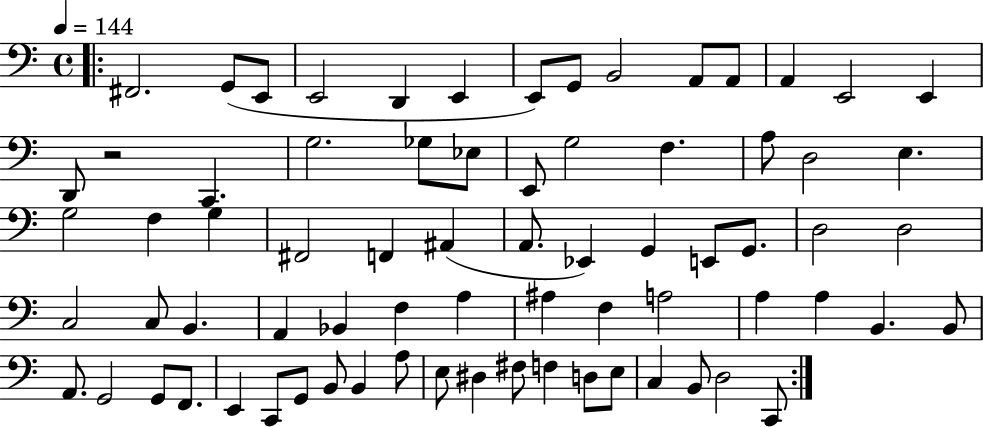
X:1
T:
M:C
L:1/8
Q:1/4=144
K:C clef=bass
|: ^F,,6 (G,, E,, | E,,4 D,,2 E,,2 | E,,) G,, B,,4 A,, A,, | A,,2 E,,4 E,,2 |
D,, z4 C,,3 | G,6 _G, _E, | E,, G,4 F,3 | A, D,4 E,3 |
G,4 F,2 G,2 | ^F,,4 =F,,2 (^A,,2 | A,,3/2 _E,,2) G,,2 =E,, G,,3/2 | D,4 D,4 |
C,4 C, B,,3 | A,,2 _B,,2 F,2 A,2 | ^A,2 F,2 =A,4 | A,2 A,2 B,,3 B,, |
A,,3/2 G,,4 G,, F,,3/2 | E,,2 C,, G,, B,, B,,2 A, | E, ^D,2 ^F, =F,2 =D, E, | C,2 B,, D,4 C,, :|